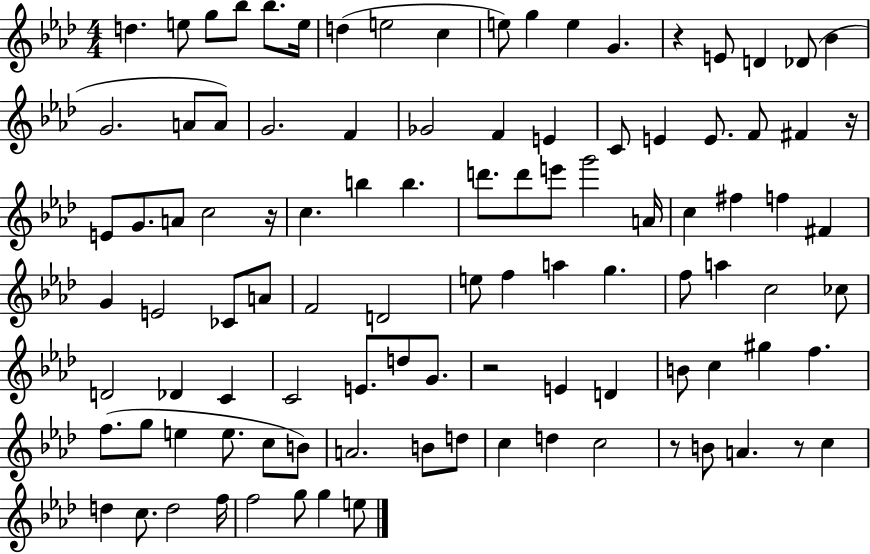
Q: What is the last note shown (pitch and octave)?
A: E5